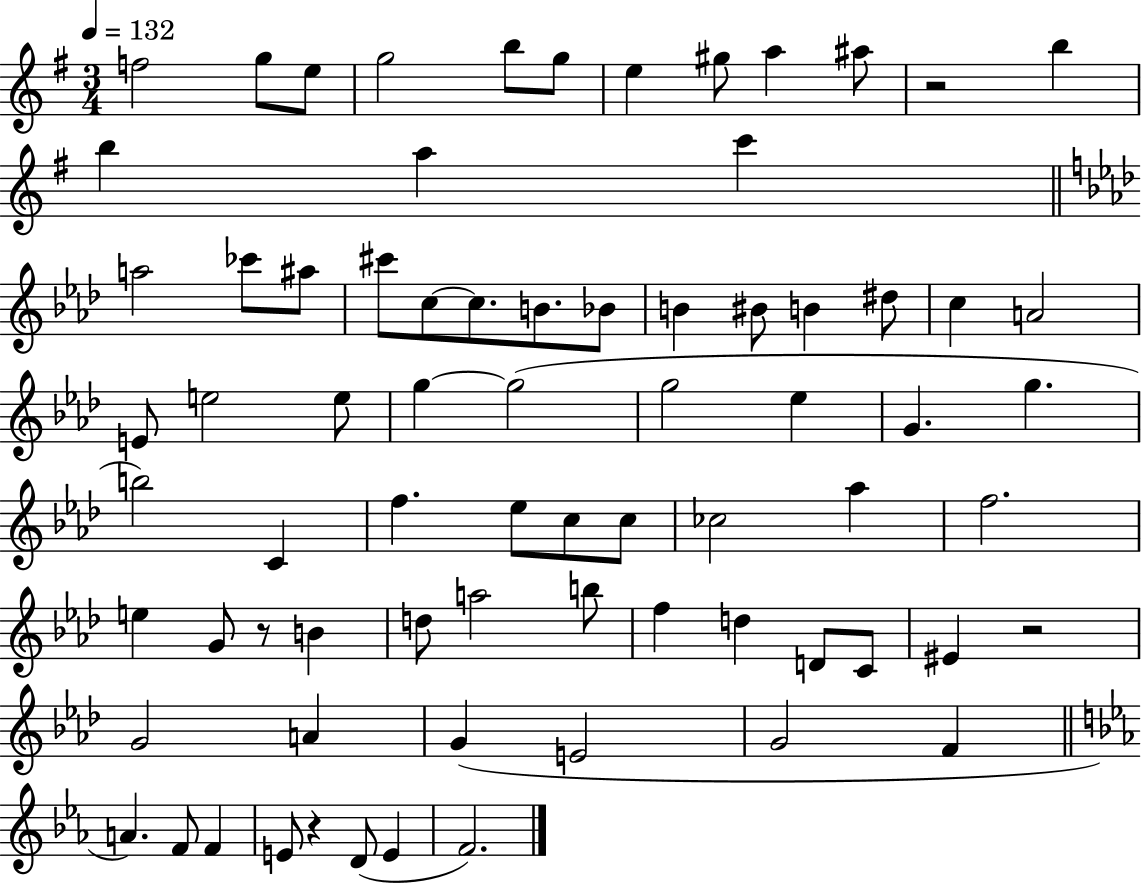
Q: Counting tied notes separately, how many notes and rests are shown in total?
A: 74